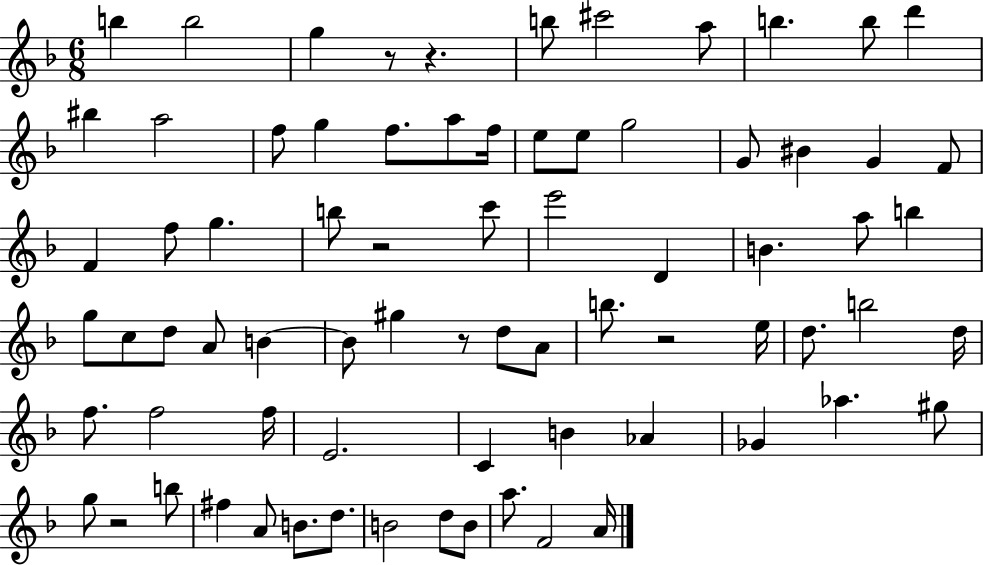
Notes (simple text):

B5/q B5/h G5/q R/e R/q. B5/e C#6/h A5/e B5/q. B5/e D6/q B#5/q A5/h F5/e G5/q F5/e. A5/e F5/s E5/e E5/e G5/h G4/e B#4/q G4/q F4/e F4/q F5/e G5/q. B5/e R/h C6/e E6/h D4/q B4/q. A5/e B5/q G5/e C5/e D5/e A4/e B4/q B4/e G#5/q R/e D5/e A4/e B5/e. R/h E5/s D5/e. B5/h D5/s F5/e. F5/h F5/s E4/h. C4/q B4/q Ab4/q Gb4/q Ab5/q. G#5/e G5/e R/h B5/e F#5/q A4/e B4/e. D5/e. B4/h D5/e B4/e A5/e. F4/h A4/s